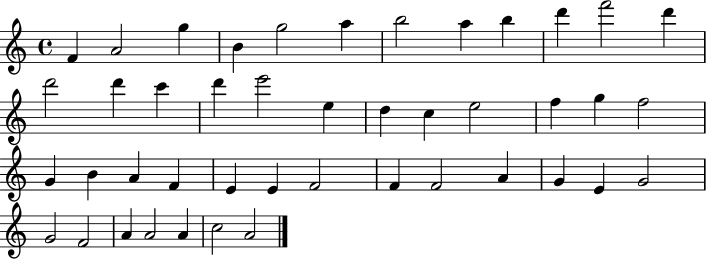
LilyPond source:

{
  \clef treble
  \time 4/4
  \defaultTimeSignature
  \key c \major
  f'4 a'2 g''4 | b'4 g''2 a''4 | b''2 a''4 b''4 | d'''4 f'''2 d'''4 | \break d'''2 d'''4 c'''4 | d'''4 e'''2 e''4 | d''4 c''4 e''2 | f''4 g''4 f''2 | \break g'4 b'4 a'4 f'4 | e'4 e'4 f'2 | f'4 f'2 a'4 | g'4 e'4 g'2 | \break g'2 f'2 | a'4 a'2 a'4 | c''2 a'2 | \bar "|."
}